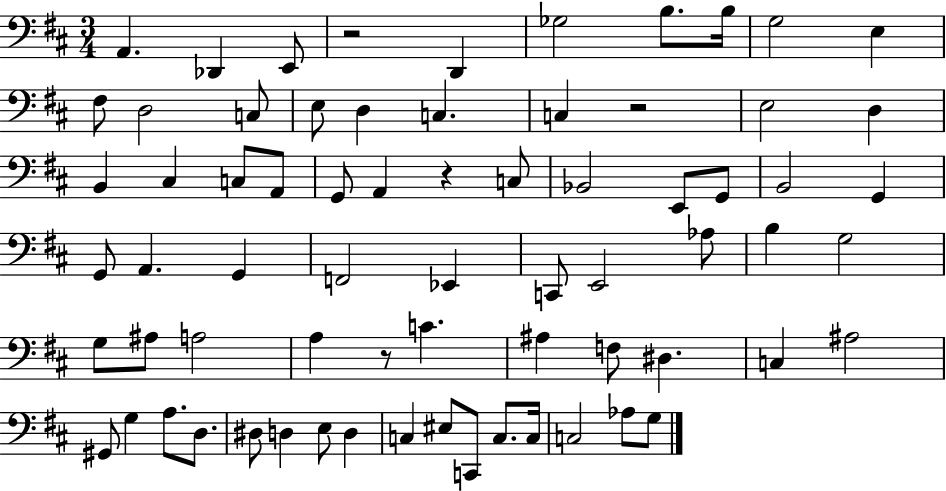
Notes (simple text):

A2/q. Db2/q E2/e R/h D2/q Gb3/h B3/e. B3/s G3/h E3/q F#3/e D3/h C3/e E3/e D3/q C3/q. C3/q R/h E3/h D3/q B2/q C#3/q C3/e A2/e G2/e A2/q R/q C3/e Bb2/h E2/e G2/e B2/h G2/q G2/e A2/q. G2/q F2/h Eb2/q C2/e E2/h Ab3/e B3/q G3/h G3/e A#3/e A3/h A3/q R/e C4/q. A#3/q F3/e D#3/q. C3/q A#3/h G#2/e G3/q A3/e. D3/e. D#3/e D3/q E3/e D3/q C3/q E#3/e C2/e C3/e. C3/s C3/h Ab3/e G3/e